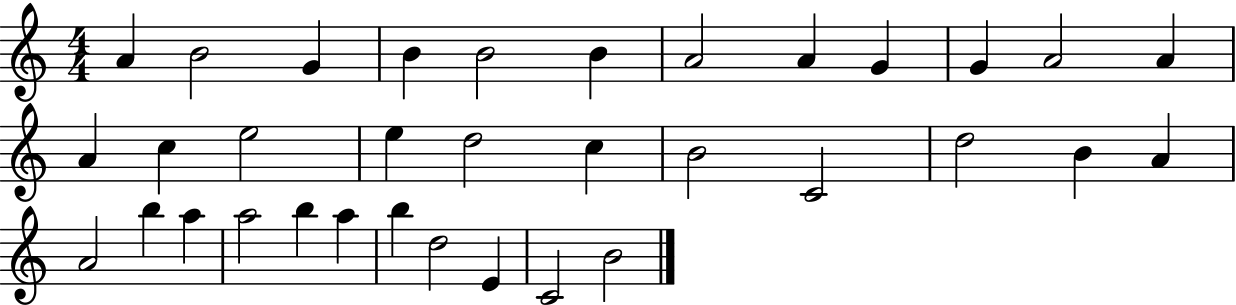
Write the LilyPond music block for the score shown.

{
  \clef treble
  \numericTimeSignature
  \time 4/4
  \key c \major
  a'4 b'2 g'4 | b'4 b'2 b'4 | a'2 a'4 g'4 | g'4 a'2 a'4 | \break a'4 c''4 e''2 | e''4 d''2 c''4 | b'2 c'2 | d''2 b'4 a'4 | \break a'2 b''4 a''4 | a''2 b''4 a''4 | b''4 d''2 e'4 | c'2 b'2 | \break \bar "|."
}